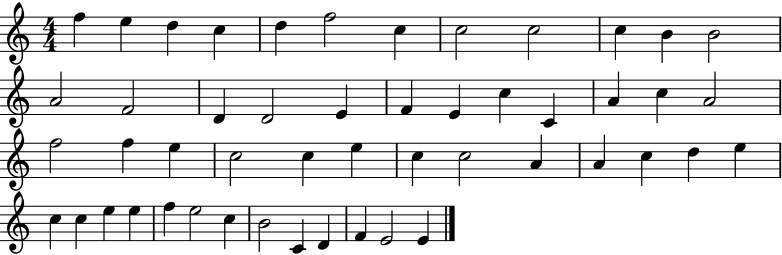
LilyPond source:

{
  \clef treble
  \numericTimeSignature
  \time 4/4
  \key c \major
  f''4 e''4 d''4 c''4 | d''4 f''2 c''4 | c''2 c''2 | c''4 b'4 b'2 | \break a'2 f'2 | d'4 d'2 e'4 | f'4 e'4 c''4 c'4 | a'4 c''4 a'2 | \break f''2 f''4 e''4 | c''2 c''4 e''4 | c''4 c''2 a'4 | a'4 c''4 d''4 e''4 | \break c''4 c''4 e''4 e''4 | f''4 e''2 c''4 | b'2 c'4 d'4 | f'4 e'2 e'4 | \break \bar "|."
}